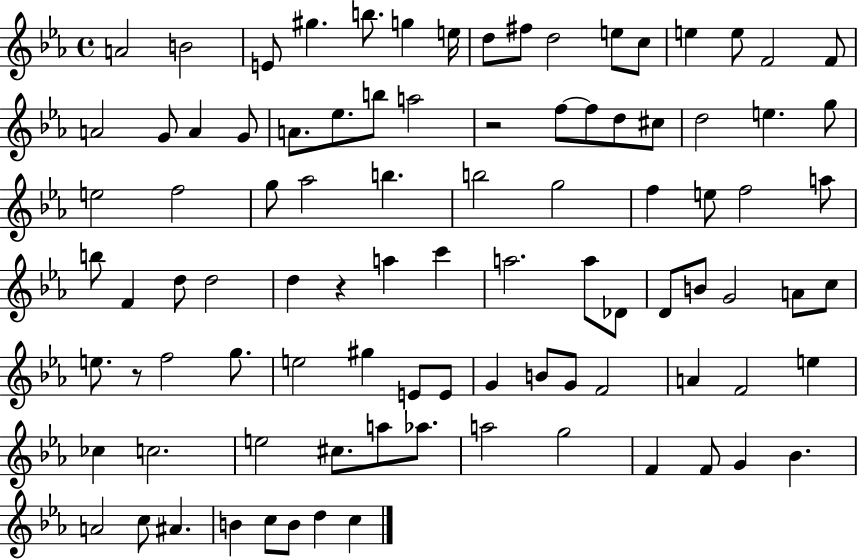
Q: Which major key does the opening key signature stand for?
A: Eb major